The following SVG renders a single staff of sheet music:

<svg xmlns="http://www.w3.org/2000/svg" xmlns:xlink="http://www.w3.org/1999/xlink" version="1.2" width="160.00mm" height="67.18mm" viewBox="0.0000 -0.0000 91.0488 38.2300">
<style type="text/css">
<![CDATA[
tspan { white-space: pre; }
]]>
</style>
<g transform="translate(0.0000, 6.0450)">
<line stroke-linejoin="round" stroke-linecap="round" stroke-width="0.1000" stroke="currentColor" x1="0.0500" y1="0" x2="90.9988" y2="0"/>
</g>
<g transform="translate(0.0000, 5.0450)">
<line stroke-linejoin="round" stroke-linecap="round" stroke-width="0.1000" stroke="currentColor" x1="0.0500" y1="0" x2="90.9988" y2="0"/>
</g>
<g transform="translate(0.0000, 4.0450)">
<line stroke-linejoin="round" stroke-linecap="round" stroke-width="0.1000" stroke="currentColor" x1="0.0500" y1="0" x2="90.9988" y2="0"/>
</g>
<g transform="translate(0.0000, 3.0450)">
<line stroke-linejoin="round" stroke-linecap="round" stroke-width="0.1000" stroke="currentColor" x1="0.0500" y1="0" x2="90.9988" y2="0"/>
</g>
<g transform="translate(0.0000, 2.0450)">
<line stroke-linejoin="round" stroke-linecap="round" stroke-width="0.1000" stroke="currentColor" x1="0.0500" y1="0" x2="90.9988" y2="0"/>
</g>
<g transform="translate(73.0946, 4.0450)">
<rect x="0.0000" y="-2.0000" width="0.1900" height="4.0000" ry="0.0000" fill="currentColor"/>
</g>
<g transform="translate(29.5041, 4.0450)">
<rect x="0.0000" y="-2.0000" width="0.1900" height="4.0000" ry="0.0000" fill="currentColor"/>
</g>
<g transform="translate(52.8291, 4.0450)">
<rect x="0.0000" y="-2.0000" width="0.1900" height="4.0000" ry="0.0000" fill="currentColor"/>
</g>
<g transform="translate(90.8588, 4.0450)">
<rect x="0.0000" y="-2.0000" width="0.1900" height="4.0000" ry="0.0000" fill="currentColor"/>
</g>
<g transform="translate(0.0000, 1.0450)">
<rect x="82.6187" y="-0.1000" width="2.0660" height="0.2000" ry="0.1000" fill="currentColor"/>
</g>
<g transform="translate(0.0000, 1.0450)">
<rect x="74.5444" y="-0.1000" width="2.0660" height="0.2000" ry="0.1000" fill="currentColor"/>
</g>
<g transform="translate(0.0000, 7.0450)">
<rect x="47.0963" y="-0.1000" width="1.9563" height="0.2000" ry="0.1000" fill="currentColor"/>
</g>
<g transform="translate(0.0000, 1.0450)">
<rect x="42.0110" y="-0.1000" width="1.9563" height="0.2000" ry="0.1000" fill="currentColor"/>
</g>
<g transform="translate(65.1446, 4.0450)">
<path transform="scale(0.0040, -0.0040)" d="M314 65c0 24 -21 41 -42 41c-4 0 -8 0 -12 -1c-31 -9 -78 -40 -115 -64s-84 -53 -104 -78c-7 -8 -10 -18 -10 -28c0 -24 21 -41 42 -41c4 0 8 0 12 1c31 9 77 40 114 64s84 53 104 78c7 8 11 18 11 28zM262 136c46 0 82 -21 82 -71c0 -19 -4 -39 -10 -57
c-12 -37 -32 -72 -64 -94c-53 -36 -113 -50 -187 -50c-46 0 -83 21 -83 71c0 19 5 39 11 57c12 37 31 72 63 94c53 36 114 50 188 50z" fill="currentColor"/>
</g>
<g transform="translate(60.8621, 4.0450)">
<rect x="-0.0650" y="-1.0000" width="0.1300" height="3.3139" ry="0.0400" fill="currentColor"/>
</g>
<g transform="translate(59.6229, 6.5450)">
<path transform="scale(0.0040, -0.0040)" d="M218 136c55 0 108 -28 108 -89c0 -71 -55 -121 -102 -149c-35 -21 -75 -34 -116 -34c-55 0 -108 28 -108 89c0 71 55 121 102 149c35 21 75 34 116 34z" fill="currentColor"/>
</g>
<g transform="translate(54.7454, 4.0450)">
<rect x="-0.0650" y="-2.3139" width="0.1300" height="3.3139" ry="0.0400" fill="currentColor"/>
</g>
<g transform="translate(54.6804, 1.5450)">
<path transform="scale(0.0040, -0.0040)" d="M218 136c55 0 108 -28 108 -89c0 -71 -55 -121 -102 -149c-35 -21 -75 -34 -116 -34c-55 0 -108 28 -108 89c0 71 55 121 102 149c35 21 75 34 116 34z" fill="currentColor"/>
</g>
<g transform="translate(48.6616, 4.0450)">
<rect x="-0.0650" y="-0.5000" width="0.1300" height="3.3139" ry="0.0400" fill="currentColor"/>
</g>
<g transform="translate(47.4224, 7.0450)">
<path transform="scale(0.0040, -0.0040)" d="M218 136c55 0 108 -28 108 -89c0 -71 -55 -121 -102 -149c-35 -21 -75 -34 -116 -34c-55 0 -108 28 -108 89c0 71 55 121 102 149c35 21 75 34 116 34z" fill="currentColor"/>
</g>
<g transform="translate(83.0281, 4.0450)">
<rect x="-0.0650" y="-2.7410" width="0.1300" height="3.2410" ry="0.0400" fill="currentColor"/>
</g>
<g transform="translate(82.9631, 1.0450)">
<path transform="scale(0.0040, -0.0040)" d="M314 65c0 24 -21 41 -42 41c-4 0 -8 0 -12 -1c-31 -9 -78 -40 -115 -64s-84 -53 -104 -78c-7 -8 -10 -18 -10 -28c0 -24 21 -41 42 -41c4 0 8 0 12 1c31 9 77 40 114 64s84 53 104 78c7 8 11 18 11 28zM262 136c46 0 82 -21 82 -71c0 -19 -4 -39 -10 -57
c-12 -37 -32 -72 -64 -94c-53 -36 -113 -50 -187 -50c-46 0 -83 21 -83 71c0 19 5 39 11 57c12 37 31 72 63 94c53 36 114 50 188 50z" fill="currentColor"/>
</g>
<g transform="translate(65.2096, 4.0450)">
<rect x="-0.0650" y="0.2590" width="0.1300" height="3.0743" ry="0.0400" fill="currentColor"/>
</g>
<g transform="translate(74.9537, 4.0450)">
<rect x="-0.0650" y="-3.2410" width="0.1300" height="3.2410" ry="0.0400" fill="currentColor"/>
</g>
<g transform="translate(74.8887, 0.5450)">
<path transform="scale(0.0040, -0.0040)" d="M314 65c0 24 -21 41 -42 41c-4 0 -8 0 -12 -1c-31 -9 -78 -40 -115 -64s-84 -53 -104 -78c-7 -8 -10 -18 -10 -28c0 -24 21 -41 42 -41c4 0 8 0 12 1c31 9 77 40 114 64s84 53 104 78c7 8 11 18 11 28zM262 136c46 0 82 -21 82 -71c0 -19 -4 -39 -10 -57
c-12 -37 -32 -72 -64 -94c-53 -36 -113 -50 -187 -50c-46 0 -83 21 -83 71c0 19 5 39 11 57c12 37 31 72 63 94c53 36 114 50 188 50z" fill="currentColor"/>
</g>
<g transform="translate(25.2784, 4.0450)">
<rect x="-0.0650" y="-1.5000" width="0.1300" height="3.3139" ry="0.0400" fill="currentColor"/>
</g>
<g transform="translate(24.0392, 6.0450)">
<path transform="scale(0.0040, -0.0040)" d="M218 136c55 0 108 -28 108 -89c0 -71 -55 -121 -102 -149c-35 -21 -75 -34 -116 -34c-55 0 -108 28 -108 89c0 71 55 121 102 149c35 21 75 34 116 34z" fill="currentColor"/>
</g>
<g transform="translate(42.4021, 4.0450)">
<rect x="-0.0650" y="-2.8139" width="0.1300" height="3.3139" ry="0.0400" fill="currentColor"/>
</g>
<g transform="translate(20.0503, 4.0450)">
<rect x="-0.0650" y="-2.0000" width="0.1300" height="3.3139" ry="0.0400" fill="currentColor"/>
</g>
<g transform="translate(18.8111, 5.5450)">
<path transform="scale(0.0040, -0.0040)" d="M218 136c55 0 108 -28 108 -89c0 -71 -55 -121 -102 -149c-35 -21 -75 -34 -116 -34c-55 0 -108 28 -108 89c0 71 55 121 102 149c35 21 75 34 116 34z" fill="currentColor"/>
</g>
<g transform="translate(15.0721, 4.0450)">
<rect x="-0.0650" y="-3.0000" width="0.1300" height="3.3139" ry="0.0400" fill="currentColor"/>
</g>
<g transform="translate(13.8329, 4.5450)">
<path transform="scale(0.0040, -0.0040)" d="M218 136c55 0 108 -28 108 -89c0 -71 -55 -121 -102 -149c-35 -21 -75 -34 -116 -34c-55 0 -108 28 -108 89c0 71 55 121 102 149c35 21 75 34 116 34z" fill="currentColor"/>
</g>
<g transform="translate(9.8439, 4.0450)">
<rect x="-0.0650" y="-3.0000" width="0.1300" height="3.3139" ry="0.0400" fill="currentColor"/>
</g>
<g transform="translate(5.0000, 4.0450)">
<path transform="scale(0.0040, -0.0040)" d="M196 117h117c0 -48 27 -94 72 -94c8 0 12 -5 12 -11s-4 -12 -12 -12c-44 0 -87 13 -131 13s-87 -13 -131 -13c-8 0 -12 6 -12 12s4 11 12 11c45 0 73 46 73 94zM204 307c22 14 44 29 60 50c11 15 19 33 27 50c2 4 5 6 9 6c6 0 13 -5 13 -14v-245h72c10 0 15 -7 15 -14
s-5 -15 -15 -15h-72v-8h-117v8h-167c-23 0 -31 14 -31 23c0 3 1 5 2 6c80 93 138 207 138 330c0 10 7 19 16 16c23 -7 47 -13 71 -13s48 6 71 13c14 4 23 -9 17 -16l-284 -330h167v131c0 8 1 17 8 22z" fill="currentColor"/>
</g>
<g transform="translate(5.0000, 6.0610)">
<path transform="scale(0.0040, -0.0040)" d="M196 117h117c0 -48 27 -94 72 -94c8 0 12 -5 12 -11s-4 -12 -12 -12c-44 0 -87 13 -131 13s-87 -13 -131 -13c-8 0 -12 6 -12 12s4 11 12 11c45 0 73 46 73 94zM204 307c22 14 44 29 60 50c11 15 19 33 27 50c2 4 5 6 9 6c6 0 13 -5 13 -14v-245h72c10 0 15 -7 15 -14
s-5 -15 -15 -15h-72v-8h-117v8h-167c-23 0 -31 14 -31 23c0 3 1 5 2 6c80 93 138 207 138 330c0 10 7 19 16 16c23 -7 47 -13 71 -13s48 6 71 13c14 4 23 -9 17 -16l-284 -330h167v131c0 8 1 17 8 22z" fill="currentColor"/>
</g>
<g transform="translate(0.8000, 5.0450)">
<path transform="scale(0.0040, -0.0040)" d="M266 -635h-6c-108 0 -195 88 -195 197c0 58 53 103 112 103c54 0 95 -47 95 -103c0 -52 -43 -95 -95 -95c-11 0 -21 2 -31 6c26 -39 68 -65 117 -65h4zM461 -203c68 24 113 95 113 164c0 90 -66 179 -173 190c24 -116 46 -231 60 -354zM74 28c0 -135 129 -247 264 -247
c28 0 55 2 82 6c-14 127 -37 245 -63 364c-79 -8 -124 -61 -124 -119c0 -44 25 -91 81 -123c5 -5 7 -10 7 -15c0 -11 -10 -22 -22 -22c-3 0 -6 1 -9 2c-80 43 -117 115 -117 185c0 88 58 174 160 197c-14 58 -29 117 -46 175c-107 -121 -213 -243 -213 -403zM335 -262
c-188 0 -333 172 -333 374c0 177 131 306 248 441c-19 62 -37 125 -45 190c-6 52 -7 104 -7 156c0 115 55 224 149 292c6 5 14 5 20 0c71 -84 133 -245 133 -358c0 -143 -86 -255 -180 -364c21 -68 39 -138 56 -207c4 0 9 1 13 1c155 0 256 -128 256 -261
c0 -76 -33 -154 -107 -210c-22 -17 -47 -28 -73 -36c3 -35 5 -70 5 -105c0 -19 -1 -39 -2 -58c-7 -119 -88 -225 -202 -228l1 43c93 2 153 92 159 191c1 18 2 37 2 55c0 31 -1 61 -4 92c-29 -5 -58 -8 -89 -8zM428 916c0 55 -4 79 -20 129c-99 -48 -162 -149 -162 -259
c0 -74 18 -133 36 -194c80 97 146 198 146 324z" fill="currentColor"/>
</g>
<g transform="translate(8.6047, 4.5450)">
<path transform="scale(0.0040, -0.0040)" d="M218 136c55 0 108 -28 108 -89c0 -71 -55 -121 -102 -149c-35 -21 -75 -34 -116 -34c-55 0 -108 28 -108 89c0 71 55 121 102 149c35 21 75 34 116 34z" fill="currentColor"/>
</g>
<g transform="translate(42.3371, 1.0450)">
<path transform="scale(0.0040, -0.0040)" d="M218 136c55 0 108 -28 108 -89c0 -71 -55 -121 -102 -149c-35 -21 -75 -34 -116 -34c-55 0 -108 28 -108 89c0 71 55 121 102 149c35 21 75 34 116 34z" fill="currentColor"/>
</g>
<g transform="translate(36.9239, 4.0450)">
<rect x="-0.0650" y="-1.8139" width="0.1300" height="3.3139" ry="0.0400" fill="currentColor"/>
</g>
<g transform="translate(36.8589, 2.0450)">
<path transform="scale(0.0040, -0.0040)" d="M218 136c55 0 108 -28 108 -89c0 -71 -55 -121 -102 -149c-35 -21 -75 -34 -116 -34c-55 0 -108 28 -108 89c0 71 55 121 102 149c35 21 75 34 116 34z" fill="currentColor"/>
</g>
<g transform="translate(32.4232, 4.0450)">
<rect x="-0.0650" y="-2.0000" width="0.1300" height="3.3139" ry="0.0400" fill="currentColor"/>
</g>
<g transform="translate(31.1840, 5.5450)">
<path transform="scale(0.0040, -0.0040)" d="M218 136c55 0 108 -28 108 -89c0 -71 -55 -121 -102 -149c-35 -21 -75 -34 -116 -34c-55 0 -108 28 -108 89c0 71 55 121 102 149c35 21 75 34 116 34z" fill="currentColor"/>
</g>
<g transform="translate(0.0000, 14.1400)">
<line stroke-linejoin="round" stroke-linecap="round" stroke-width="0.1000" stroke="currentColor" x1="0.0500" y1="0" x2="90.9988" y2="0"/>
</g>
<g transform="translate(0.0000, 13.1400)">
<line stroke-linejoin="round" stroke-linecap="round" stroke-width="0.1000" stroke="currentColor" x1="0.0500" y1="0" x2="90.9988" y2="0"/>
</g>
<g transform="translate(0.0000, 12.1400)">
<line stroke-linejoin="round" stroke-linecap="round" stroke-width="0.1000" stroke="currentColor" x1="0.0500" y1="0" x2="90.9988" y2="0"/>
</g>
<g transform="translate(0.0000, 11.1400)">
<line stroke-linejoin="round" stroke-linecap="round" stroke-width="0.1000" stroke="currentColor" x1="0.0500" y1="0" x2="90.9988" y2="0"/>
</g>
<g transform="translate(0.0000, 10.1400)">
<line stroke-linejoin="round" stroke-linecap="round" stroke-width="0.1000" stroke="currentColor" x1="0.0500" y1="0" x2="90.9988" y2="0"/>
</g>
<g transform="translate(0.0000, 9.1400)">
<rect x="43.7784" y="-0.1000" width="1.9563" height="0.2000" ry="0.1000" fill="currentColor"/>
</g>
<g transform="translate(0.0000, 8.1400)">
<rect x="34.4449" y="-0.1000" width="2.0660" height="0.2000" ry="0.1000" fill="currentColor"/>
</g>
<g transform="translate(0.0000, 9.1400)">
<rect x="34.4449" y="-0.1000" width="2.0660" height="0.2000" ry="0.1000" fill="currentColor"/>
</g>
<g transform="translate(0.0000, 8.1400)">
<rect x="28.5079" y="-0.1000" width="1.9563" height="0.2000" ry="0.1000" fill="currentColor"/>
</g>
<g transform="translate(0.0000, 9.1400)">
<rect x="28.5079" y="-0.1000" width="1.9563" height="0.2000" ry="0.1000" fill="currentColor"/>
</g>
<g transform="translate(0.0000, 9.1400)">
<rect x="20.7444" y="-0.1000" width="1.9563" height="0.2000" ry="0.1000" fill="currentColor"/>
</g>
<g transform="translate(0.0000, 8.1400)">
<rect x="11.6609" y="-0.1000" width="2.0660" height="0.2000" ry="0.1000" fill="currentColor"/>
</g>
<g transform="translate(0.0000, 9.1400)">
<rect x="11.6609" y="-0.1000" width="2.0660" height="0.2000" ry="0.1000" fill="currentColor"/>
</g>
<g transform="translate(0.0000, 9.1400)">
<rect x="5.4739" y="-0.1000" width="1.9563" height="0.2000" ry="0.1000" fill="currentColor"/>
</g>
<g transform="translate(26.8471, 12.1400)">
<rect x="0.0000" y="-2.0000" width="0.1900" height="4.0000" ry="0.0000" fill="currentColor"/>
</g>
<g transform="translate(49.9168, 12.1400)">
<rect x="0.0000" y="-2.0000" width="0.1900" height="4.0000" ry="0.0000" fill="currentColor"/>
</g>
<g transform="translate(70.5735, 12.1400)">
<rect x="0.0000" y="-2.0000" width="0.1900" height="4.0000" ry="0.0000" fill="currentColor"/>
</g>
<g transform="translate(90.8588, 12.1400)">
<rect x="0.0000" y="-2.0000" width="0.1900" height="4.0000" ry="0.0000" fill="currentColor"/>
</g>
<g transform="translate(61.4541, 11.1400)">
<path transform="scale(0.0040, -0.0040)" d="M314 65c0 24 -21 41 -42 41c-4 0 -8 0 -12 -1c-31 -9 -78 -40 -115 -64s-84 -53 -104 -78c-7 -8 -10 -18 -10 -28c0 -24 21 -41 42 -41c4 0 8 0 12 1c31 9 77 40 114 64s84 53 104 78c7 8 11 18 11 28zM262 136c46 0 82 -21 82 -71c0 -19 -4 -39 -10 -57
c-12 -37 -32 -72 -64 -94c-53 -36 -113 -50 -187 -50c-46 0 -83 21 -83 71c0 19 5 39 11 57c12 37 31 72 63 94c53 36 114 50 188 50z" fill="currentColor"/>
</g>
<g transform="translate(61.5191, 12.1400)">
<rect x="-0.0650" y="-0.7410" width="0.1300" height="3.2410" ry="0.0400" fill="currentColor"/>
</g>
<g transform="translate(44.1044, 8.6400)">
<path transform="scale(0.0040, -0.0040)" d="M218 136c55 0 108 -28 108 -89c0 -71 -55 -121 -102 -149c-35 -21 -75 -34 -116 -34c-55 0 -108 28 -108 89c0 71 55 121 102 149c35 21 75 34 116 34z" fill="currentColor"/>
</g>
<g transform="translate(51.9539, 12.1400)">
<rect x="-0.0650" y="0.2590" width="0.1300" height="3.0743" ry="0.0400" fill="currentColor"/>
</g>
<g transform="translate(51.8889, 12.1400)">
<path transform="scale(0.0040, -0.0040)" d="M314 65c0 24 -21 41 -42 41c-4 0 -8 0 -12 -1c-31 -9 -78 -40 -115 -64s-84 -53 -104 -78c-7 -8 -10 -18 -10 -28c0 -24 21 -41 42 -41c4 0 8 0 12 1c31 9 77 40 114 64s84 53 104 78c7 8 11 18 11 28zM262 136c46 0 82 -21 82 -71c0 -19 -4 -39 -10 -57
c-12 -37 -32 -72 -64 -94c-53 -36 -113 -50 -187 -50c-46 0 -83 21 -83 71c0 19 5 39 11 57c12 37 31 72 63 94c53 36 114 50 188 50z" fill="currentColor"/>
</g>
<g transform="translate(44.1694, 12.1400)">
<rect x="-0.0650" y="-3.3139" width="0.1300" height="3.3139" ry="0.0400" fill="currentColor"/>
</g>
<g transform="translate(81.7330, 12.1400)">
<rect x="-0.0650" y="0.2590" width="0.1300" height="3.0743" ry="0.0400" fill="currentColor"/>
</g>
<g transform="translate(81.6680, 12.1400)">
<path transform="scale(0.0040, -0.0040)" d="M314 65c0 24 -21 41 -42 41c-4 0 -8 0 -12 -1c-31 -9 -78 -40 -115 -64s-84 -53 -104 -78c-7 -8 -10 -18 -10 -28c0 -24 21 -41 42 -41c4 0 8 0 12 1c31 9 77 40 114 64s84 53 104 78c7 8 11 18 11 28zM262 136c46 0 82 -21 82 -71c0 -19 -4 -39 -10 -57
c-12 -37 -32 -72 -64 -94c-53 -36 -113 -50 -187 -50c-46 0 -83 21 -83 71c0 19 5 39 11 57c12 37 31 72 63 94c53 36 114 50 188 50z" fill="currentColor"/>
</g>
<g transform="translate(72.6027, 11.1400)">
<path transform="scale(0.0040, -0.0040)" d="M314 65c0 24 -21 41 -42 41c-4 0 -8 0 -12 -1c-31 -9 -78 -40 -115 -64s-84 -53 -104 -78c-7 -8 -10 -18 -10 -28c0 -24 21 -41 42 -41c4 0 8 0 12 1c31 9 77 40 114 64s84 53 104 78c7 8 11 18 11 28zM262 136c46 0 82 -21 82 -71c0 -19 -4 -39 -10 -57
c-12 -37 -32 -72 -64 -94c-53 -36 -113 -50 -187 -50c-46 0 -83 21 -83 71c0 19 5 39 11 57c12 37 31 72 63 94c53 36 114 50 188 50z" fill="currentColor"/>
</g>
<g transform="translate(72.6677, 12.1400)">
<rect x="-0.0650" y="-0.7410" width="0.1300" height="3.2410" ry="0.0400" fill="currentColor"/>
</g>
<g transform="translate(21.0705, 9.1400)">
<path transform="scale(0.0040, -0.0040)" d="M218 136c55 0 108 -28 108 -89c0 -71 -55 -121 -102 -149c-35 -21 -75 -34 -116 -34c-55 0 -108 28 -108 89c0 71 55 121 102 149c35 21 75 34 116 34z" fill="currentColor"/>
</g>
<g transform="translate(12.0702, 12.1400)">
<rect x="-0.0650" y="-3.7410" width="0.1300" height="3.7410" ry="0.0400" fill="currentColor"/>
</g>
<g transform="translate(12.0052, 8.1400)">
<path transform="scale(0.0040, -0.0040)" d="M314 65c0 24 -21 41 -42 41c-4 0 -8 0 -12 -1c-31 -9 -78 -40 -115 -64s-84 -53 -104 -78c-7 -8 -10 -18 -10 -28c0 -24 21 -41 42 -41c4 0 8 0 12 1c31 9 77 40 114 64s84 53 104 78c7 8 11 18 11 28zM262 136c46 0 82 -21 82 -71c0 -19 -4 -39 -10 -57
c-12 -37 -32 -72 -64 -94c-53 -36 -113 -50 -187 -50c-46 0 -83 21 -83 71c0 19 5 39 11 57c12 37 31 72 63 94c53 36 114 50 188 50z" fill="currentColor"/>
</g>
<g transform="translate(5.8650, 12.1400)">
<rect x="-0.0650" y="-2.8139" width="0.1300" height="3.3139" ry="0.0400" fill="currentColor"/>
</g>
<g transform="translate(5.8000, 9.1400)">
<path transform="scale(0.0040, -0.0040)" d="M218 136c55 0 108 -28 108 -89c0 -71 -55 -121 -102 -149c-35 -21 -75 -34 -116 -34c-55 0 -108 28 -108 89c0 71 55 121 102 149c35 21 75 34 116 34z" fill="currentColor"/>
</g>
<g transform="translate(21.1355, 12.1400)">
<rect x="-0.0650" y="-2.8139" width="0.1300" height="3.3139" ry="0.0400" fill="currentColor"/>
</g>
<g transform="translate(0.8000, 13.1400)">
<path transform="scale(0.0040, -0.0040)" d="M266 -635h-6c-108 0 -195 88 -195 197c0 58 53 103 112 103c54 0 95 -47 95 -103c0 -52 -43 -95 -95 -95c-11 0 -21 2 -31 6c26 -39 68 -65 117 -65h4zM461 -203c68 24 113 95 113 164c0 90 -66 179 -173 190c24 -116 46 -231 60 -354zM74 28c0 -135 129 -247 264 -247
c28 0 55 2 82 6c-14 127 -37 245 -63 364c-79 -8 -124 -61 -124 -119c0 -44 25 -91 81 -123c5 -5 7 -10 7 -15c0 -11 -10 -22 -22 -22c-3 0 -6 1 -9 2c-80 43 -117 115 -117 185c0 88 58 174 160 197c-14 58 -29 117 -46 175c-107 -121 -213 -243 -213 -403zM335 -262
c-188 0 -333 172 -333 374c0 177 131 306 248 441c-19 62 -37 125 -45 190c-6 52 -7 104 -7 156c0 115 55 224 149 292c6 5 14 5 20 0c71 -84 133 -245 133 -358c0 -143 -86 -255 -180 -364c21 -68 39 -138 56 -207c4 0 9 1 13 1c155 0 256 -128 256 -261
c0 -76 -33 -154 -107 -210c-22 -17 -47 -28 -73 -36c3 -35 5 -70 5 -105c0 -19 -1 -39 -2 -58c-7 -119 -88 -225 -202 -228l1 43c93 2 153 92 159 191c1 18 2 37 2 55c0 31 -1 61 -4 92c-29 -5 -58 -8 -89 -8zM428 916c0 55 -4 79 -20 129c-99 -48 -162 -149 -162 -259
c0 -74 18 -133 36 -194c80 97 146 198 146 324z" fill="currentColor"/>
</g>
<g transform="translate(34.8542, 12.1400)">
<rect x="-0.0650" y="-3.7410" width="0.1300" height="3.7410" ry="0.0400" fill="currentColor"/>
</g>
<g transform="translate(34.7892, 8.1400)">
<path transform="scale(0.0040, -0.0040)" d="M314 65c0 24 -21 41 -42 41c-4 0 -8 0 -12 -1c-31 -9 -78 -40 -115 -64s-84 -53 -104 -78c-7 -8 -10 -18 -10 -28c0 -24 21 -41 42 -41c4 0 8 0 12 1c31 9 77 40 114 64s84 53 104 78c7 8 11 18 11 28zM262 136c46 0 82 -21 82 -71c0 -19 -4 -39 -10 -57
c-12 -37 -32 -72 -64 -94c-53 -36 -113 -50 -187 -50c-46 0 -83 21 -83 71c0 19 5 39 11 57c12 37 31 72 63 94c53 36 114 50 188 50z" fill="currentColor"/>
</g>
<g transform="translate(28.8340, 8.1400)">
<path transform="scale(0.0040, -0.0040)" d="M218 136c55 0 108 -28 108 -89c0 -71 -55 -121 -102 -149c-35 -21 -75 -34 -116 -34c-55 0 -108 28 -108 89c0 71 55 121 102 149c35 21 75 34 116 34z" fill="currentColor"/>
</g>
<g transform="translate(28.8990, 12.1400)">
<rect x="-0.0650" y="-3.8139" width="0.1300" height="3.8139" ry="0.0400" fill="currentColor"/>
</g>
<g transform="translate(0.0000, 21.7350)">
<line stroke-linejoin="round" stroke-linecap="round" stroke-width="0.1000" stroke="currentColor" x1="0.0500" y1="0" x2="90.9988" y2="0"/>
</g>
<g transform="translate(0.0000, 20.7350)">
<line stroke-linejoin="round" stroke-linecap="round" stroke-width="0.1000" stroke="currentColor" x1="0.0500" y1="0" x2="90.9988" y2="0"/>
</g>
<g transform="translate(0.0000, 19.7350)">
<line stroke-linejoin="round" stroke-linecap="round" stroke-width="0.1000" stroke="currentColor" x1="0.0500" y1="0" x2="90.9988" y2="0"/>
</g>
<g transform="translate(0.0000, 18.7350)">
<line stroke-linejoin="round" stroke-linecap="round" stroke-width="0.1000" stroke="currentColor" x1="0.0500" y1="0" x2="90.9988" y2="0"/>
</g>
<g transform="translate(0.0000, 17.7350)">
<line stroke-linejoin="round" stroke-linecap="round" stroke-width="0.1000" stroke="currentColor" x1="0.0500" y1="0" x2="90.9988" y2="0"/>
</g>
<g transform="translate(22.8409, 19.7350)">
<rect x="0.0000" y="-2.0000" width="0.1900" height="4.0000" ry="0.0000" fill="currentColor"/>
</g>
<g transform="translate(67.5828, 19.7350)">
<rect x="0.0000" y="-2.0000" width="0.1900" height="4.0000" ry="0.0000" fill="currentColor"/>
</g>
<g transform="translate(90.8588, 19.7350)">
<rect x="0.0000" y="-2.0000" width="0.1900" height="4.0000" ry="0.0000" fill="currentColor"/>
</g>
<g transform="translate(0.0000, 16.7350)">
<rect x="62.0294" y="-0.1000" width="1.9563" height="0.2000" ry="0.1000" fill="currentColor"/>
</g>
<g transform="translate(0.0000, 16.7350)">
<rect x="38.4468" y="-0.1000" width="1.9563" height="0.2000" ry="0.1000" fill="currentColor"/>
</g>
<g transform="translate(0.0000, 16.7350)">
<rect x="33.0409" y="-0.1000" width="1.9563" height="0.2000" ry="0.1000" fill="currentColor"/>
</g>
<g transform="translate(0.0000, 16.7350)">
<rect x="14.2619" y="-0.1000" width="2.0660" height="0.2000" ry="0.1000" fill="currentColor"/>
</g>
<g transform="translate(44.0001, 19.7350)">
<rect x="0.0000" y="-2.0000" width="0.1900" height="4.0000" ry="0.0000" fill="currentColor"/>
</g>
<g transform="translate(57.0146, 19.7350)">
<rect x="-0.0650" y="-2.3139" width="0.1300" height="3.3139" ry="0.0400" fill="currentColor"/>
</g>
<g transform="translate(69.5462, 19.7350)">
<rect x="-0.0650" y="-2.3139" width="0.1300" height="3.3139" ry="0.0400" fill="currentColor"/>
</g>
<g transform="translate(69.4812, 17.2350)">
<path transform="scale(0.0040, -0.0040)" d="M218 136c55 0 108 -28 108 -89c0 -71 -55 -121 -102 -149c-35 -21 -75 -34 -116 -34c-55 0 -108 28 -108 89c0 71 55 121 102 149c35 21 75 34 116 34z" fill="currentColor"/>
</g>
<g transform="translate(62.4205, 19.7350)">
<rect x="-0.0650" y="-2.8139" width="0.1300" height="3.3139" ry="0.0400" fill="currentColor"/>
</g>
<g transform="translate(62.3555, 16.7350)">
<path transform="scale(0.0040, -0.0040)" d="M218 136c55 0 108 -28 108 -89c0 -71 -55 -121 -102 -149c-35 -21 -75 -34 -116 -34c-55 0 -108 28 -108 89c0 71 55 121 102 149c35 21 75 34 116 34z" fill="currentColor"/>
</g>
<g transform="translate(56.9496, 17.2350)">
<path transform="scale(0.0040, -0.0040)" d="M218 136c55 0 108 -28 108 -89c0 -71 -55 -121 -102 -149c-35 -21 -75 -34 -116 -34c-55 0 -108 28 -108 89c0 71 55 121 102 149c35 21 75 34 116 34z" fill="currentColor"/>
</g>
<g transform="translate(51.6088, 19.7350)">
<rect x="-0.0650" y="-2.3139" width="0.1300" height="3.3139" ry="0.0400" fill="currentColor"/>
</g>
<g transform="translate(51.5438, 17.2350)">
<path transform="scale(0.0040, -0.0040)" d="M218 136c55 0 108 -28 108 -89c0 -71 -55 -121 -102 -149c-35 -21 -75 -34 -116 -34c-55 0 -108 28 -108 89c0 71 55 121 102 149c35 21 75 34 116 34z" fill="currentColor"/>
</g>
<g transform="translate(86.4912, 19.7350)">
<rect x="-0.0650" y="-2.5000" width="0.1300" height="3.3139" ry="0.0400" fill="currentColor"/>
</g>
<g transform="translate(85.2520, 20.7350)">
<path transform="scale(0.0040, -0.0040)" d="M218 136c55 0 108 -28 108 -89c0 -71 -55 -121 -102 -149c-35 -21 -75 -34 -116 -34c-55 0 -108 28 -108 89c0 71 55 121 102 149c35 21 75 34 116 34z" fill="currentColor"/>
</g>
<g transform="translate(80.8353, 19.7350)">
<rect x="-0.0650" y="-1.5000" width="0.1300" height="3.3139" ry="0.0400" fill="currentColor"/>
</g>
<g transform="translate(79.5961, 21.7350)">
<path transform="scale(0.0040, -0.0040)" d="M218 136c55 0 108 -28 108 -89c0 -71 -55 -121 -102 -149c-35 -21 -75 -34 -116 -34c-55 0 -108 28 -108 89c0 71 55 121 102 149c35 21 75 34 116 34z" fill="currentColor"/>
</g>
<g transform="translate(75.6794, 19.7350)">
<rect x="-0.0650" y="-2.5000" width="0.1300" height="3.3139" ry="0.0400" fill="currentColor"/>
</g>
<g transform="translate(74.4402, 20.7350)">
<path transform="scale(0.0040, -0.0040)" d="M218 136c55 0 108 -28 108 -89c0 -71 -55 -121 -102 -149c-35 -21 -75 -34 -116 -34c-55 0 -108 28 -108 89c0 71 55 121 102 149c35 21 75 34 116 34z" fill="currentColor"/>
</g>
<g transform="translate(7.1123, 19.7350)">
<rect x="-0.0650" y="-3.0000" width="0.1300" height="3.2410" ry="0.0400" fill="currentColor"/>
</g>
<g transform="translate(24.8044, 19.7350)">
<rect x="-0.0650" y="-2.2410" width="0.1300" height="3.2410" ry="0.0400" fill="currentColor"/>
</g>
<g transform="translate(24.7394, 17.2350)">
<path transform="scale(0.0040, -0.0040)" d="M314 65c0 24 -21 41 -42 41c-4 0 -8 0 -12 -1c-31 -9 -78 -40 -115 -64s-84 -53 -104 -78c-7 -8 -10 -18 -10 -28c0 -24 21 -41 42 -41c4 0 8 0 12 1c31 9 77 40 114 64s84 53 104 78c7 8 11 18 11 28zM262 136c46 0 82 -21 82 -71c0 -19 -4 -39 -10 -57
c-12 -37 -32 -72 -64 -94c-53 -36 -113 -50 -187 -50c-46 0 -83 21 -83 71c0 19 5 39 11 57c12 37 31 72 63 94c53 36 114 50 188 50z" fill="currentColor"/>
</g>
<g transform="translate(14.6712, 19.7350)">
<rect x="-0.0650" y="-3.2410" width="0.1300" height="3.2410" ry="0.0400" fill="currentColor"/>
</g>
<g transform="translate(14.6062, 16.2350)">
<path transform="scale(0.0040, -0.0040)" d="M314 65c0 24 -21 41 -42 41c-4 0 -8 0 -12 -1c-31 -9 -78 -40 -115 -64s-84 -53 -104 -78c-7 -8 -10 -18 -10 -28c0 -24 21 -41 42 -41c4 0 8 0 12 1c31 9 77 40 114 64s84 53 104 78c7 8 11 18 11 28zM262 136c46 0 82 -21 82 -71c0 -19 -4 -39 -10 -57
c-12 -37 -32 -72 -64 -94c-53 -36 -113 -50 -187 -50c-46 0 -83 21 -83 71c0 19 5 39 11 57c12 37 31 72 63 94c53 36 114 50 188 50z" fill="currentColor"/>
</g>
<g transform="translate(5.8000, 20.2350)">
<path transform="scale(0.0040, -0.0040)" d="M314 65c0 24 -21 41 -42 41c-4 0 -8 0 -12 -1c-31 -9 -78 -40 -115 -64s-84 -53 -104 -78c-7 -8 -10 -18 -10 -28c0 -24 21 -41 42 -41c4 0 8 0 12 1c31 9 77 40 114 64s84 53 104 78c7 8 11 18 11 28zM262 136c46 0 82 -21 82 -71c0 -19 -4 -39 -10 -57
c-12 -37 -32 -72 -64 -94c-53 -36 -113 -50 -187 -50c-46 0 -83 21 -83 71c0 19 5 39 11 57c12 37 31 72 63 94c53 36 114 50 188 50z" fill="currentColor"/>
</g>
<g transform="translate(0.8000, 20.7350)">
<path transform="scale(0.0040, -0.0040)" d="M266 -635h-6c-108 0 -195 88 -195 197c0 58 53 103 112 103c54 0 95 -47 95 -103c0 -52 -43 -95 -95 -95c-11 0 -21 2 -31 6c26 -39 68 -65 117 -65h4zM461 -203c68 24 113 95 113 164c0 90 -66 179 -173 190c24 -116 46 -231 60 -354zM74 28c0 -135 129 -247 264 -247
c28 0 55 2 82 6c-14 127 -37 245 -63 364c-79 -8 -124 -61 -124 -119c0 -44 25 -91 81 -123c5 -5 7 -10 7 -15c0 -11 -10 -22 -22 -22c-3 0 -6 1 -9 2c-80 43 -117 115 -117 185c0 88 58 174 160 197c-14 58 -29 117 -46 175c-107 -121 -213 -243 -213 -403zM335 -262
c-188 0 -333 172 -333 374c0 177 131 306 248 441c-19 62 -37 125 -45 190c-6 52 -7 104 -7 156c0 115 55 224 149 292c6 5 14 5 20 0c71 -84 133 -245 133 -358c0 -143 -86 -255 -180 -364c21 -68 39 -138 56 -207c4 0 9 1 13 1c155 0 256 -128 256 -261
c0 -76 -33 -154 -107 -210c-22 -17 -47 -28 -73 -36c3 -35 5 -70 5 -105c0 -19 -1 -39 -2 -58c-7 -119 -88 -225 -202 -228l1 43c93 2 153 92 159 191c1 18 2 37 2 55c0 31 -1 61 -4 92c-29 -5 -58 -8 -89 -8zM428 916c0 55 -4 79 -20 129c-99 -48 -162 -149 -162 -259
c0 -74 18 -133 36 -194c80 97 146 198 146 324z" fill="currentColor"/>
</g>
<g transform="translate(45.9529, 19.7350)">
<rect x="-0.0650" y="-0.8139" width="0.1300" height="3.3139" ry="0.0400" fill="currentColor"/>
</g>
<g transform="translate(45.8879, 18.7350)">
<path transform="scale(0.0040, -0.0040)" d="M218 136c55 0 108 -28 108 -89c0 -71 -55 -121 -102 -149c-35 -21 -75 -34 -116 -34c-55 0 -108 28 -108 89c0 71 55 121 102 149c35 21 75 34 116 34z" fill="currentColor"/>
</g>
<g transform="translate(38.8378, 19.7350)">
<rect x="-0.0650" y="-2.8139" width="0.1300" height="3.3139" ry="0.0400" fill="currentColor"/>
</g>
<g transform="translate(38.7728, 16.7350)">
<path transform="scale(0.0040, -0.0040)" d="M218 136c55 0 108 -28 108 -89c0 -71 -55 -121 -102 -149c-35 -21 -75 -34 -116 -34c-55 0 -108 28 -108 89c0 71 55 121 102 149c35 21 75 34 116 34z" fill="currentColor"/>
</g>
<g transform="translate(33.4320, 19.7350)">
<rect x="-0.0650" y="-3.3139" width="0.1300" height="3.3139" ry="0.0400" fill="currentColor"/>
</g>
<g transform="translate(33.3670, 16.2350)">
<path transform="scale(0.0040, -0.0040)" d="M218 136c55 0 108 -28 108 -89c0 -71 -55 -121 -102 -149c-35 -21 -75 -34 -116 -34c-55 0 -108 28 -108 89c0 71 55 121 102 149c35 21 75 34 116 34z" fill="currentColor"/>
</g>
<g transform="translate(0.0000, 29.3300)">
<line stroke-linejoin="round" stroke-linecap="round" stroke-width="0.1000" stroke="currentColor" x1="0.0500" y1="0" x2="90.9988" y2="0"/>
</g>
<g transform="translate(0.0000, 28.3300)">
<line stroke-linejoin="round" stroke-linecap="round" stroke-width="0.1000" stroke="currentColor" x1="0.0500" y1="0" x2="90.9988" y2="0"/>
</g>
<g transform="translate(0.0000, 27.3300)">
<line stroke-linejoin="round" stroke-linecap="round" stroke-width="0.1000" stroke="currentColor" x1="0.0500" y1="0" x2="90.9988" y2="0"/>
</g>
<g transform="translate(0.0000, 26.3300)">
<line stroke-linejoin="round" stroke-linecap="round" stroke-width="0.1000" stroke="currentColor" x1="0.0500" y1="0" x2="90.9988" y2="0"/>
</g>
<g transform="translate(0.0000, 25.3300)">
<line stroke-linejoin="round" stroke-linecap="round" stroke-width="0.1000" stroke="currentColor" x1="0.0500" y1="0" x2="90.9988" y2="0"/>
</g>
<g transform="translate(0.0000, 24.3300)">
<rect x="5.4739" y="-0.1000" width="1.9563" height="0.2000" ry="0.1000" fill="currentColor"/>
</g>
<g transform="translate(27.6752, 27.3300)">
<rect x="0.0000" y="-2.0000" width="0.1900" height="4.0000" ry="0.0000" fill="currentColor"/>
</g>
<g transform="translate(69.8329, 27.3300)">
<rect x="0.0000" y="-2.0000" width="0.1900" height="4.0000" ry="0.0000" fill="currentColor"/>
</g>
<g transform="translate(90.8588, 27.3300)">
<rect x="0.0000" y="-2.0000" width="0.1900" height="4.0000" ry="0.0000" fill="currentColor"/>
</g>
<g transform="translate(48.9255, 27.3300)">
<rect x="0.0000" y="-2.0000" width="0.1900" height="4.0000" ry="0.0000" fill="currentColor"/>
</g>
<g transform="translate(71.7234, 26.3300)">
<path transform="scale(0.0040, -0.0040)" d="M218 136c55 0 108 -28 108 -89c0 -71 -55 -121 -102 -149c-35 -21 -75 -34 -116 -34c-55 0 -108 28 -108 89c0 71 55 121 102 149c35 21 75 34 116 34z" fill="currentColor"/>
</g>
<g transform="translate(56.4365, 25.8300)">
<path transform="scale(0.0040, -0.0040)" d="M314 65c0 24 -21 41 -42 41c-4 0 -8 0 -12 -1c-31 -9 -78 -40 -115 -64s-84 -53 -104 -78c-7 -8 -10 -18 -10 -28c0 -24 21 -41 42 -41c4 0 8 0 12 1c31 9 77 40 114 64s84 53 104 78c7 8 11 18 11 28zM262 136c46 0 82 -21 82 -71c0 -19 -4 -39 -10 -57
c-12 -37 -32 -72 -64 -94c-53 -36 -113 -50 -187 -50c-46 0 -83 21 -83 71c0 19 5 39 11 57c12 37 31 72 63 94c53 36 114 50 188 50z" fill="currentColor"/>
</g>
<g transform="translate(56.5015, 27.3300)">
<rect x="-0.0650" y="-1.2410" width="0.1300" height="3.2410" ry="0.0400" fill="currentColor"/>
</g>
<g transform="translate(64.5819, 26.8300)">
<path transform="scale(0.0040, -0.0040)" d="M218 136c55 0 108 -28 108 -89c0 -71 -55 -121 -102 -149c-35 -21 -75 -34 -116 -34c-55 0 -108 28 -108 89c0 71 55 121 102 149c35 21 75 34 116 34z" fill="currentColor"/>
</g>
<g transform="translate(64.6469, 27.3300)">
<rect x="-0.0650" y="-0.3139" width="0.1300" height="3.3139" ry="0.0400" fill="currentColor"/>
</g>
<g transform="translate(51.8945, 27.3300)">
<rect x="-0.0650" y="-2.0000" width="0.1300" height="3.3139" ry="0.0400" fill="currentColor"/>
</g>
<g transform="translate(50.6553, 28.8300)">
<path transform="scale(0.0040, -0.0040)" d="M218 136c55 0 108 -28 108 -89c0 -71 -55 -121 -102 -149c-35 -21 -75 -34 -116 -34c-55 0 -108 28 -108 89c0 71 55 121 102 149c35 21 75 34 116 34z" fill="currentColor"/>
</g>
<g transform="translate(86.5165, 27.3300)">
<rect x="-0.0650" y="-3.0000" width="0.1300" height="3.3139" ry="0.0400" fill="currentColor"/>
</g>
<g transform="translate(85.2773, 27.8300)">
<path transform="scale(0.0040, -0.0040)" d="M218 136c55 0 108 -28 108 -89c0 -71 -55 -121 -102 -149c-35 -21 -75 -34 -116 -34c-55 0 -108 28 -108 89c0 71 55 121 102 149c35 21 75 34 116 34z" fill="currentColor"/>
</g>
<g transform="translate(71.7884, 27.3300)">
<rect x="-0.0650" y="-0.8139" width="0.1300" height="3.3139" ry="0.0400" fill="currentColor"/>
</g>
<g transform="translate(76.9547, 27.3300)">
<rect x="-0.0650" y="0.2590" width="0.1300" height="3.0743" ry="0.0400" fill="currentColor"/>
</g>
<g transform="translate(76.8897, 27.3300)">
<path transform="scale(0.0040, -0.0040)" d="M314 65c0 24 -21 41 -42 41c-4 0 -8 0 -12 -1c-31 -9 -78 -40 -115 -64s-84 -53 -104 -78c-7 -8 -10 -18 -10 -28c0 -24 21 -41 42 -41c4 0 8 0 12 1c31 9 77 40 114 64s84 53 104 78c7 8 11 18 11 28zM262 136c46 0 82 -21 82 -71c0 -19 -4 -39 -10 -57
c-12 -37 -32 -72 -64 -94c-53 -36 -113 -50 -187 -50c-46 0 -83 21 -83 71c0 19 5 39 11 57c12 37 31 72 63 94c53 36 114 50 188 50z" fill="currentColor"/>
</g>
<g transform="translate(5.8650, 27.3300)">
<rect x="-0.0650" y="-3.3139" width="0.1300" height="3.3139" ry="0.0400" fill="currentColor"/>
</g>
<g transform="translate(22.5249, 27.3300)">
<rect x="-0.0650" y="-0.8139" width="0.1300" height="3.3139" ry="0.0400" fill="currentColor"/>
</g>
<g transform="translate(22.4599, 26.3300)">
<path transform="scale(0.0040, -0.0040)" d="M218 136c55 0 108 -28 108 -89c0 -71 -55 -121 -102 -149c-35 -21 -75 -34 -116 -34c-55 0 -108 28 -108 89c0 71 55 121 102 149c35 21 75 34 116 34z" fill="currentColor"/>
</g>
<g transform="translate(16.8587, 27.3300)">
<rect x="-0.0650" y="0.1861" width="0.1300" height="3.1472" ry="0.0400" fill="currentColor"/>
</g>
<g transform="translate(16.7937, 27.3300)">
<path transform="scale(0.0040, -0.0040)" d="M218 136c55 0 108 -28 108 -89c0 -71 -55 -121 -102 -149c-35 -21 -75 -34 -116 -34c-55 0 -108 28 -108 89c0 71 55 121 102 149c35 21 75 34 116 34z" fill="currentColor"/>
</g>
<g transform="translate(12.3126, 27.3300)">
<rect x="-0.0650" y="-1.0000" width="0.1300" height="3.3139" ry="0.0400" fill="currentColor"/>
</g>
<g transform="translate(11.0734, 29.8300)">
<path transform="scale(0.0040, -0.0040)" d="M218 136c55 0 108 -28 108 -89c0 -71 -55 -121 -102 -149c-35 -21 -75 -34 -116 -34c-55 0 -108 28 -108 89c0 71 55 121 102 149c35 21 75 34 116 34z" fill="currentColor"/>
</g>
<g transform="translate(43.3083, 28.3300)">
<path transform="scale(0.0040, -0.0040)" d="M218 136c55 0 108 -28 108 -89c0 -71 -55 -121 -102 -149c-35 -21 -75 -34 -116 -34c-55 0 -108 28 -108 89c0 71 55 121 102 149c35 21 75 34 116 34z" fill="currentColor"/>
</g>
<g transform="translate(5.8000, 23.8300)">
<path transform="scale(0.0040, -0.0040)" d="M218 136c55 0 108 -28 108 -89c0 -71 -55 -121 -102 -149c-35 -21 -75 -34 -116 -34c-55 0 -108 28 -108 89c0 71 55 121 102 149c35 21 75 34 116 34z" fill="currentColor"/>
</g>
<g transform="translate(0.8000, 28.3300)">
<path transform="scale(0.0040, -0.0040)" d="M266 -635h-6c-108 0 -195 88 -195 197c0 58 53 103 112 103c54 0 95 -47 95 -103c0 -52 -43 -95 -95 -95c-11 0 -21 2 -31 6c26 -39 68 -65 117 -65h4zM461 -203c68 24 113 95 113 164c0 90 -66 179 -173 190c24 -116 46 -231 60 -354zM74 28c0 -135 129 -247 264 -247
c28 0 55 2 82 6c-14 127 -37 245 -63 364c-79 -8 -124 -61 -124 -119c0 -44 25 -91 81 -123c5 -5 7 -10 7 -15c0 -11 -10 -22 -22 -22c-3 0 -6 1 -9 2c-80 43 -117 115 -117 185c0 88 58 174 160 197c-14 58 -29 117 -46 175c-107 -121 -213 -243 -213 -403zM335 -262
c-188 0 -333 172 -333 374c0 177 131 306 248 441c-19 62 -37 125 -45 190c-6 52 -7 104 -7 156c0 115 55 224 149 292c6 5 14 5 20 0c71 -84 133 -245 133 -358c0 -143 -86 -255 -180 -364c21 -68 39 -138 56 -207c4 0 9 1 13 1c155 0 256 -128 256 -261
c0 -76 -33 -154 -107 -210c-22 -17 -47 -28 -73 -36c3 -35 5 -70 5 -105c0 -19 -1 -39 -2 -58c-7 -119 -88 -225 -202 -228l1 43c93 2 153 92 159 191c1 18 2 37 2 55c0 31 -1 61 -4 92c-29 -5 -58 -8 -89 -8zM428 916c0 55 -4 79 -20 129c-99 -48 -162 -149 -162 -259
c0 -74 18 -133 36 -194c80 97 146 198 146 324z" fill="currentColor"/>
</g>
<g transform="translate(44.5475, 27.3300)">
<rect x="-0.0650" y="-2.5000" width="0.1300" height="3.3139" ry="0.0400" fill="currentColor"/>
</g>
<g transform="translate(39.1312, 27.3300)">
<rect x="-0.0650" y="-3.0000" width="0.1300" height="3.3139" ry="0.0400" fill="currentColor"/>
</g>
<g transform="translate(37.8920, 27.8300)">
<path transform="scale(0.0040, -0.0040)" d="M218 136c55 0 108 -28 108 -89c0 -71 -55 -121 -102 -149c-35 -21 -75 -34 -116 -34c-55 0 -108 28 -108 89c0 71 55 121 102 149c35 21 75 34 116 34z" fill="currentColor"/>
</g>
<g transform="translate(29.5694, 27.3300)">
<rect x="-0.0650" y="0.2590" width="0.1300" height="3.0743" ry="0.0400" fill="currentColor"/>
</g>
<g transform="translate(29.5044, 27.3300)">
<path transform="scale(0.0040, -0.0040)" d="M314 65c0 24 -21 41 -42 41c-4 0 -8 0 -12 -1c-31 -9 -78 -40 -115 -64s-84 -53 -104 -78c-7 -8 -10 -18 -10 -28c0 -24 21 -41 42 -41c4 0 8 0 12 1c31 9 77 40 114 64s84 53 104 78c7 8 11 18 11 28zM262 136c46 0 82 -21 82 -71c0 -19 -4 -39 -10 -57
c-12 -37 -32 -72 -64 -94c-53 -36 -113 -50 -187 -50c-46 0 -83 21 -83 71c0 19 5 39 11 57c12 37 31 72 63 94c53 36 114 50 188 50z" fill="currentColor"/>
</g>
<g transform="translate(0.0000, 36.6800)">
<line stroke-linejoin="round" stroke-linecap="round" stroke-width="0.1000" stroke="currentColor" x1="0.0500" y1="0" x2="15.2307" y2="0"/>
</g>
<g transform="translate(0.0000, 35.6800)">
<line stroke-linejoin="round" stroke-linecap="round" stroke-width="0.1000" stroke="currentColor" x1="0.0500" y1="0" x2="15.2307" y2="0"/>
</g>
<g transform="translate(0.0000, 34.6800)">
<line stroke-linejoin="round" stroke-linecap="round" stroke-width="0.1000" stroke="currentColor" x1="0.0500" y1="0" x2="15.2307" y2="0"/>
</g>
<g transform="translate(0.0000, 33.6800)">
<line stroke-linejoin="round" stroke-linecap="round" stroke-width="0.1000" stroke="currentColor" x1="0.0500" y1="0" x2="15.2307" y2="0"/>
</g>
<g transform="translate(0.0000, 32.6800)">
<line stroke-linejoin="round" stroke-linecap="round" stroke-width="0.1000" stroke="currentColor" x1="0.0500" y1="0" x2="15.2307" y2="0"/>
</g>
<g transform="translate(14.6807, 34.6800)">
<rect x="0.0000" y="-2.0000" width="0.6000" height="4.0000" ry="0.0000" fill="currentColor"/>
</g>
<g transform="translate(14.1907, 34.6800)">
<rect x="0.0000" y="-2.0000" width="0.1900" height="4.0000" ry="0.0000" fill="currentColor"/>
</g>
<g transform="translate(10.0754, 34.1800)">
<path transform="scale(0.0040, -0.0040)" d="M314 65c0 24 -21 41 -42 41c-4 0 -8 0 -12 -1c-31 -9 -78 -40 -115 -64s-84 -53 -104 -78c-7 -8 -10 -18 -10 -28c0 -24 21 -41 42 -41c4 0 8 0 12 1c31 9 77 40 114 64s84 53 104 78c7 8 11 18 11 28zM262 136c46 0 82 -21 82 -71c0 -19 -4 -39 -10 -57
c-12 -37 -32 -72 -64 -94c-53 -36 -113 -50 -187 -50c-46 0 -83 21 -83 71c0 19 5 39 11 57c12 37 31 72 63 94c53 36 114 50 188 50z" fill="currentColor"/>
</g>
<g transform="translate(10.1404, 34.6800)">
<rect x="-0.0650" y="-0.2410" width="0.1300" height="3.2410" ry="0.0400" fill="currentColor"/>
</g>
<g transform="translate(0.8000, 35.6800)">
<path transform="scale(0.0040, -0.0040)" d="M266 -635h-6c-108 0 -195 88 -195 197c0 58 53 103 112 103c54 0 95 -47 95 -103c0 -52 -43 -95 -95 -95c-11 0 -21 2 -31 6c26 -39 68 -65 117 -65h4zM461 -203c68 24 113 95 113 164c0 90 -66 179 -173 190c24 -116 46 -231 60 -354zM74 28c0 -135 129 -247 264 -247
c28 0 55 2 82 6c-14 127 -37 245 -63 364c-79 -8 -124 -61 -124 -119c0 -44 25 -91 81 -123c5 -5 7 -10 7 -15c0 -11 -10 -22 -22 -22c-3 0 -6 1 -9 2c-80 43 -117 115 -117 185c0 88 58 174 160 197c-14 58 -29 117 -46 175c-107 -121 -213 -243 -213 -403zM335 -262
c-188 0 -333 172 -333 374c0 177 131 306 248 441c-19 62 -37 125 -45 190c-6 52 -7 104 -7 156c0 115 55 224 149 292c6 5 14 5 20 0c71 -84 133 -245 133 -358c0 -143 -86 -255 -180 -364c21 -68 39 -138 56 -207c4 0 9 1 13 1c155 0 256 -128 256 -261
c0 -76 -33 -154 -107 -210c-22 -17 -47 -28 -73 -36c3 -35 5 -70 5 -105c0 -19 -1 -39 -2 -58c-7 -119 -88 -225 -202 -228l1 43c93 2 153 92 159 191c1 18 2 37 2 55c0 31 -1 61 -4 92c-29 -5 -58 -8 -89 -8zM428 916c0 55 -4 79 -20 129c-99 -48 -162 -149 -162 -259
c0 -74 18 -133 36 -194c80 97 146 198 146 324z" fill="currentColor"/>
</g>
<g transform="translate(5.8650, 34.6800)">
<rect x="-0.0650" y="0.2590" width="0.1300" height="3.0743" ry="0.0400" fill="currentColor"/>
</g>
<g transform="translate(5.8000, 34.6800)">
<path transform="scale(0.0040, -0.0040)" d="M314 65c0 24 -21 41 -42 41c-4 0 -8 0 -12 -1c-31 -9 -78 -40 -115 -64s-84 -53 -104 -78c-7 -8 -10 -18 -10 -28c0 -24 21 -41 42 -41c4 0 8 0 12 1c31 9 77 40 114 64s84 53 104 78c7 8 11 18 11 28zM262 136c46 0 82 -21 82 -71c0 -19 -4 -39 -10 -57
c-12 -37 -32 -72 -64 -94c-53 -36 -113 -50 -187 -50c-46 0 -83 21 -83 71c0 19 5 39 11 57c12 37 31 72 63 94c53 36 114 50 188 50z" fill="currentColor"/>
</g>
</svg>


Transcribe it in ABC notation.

X:1
T:
M:4/4
L:1/8
K:C
A2 A2 F2 E2 | F2 f2 a2 C2 | g2 D2 B4 | b4 a4 |
a2 c'4 a2 | c'2 c'4 b2 | B4 d4 | d4 B4 |
A4 b4 | g4 b2 a2 | d2 g2 g2 a2 | g2 G2 E2 G2 |
b2 D2 B2 d2 | B4 A2 G2 | F2 e4 c2 | d2 B4 A2 |
B4 c4 |]